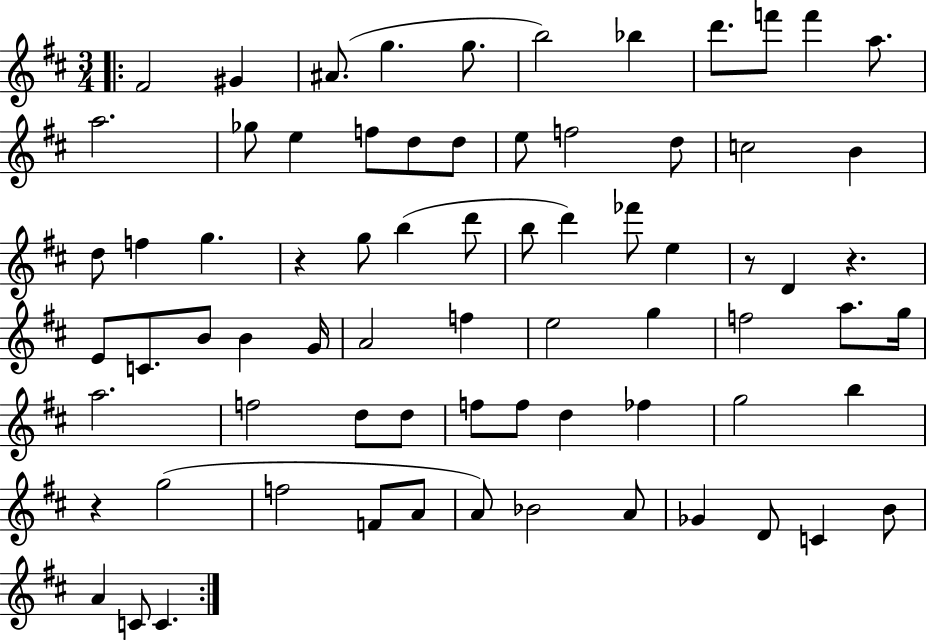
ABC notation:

X:1
T:
M:3/4
L:1/8
K:D
|: F4 ^G2 | (^A3/2 g3 g3/2 | b4) _b2 | d'3/2 =f' =f'2 a3/2 |
a6 | _g e2 =f d d | e =f4 d | =c4 B2 |
d =f2 g3 | z2 g (b2 d' | b d'2) _f' e2 | z D2 z3 |
E =C3/2 B B2 G/2 | A4 =f2 | e4 g2 | =f4 a3/2 g/2 |
a6 | =f4 d d | =f =f d2 _f2 | g4 b2 |
z2 (g4 | =f4 =F A | A) _B4 A | _G2 D =C2 B |
A2 =C =C3 :|